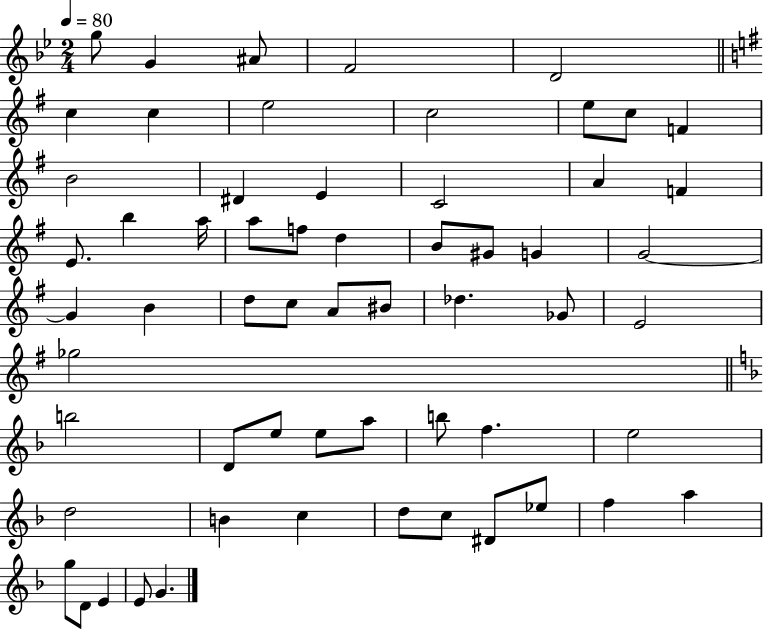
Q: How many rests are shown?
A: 0